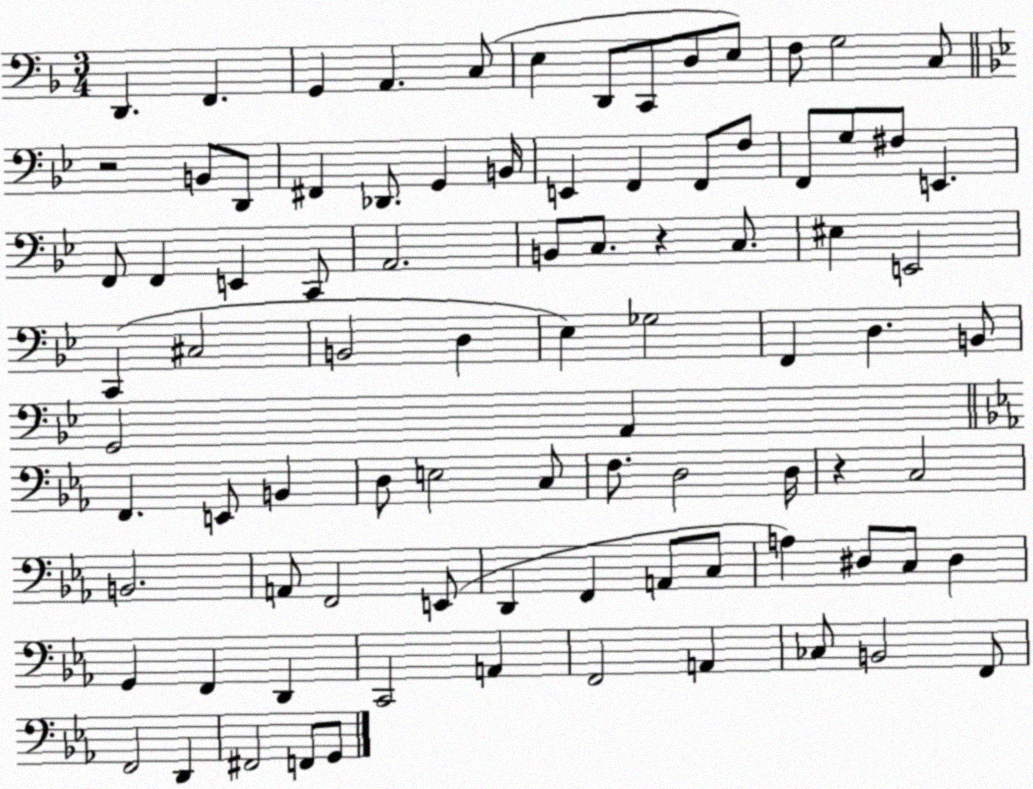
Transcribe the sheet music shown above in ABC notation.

X:1
T:
M:3/4
L:1/8
K:F clef=bass
D,,3 F,,3 | G,,2 A,,3 (C, | E,2 D,, C,, D, E,) | F, G,4 C, ||
K:Bb clef=bass
z4 =B,, D,, | ^F,,2 _D,,3/2 G,,2 =B,,/2 | =E,,2 F,,2 F,, F, | F,, G, ^F, =E,,3 |
F,, F,,2 =E,,2 C,, | A,,6 | =B,, C,3/2 z2 C,3/2 | ^E,2 =E,,4 |
(C,,2 ^C,4 | =B,,4 D,2 | E,2) _G,4 | F,,2 D,3 =B,, |
G,,4 A,,2 ||
K:Eb clef=bass
F,,3 =E,, =B,,2 | D, =E,4 C, | F,3/2 D,4 D,/2 | z2 C,4 |
=B,,6 | =A,, F,,4 (=E,, | D,,2 F,,2 =A,, C, | =A,2) ^D, C, ^D,2 |
G,,2 F,,2 D,,2 | C,,4 =A,,2 | F,,4 =A,,2 | _C, =B,,4 F,, |
F,,4 D,,2 | ^F,,4 =F,, G,, |]